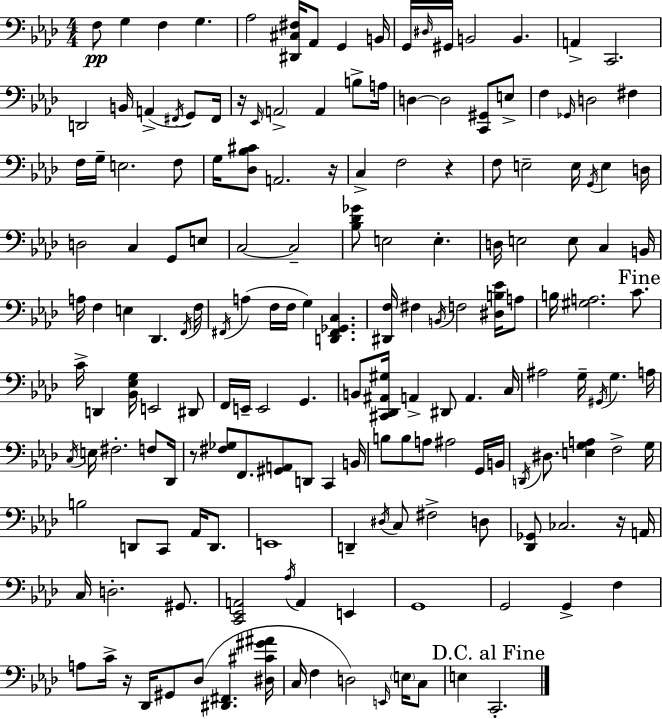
{
  \clef bass
  \numericTimeSignature
  \time 4/4
  \key aes \major
  f8\pp g4 f4 g4. | aes2 <dis, cis fis>16 aes,8 g,4 b,16 | g,16 \grace { dis16 } gis,16 b,2 b,4. | a,4-> c,2. | \break d,2 b,16 a,4->( \acciaccatura { fis,16 } g,8) fis,16 | r16 \grace { ees,16 } \parenthesize a,2-> a,4 b8-> a16 | d4~ d2 <c, gis,>8 e8-> | f4 \grace { ges,16 } d2 fis4 | \break f16 g16-- e2. f8 | g16 <des bes cis'>8 a,2. r16 | c4-> f2 r4 | f8 e2-- e16 \acciaccatura { g,16 } e4 d16 | \break d2 c4 g,8 e8 | c2~ c2-- | <bes des' ges'>8 e2 e4.-. | d16 e2 e8 c4 b,16 | \break a16 f4 e4 des,4. \acciaccatura { f,16 } f16 | \acciaccatura { fis,16 }( a4 f16 f16 g4) <d, fis, ges, c>4. | <dis, f>16 fis4 \acciaccatura { b,16 } f2 <dis b ees'>16 a8 | b16 <gis a>2. c'8. | \break \once \override Score.RehearsalMark.break-visibility = #begin-of-line-invisible \once \override Score.RehearsalMark.self-alignment-X = #RIGHT \mark "Fine" c'16-> d,4 <bes, ees g>16 e,2 dis,8 | f,16 e,16-- e,2 g,4. | b,8 <cis, des, ais, gis>16 a,4-> dis,8 a,4. c16 | ais2 g16-- \acciaccatura { gis,16 } g4. a16 | \break \acciaccatura { c16 } e16 fis2.-. f8 des,16 | r8 <fis ges>8 f,8. <gis, a,>8 d,8 c,4 b,16 | b8 b8 a8 ais2 g,16 b,16 | \acciaccatura { d,16 } dis8. <e g a>4 f2-> g16 | \break b2 d,8 c,8 aes,16 d,8. | e,1 | d,4-- \acciaccatura { dis16 } c8 fis2-> d8 | <des, ges,>8 ces2. r16 a,16 | \break c16 d2.-. gis,8. | <c, ees, a,>2 \acciaccatura { aes16 } a,4 e,4 | g,1 | g,2 g,4-> f4 | \break a8 c'16-> r16 des,16 gis,8 des8( <dis, fis,>4. <dis cis' gis' ais'>16 | c16 f4 d2) \grace { e,16 } \parenthesize e16 c8 | e4 c,2.-. | \once \override Score.RehearsalMark.break-visibility = #begin-of-line-invisible \once \override Score.RehearsalMark.self-alignment-X = #RIGHT \mark "D.C. al Fine" \bar "|."
}